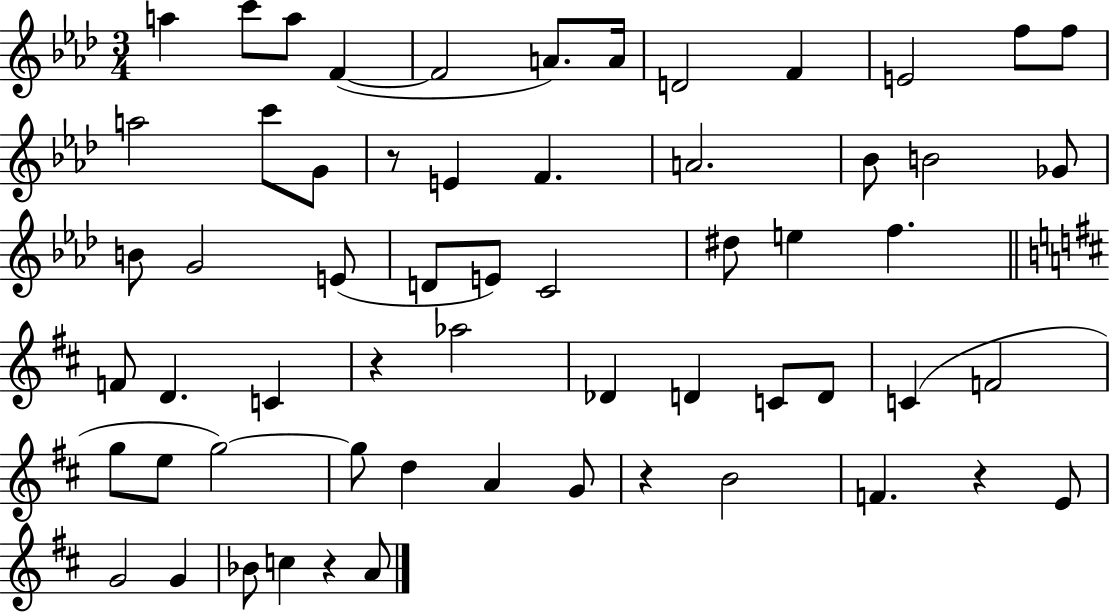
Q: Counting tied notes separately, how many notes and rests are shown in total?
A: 60